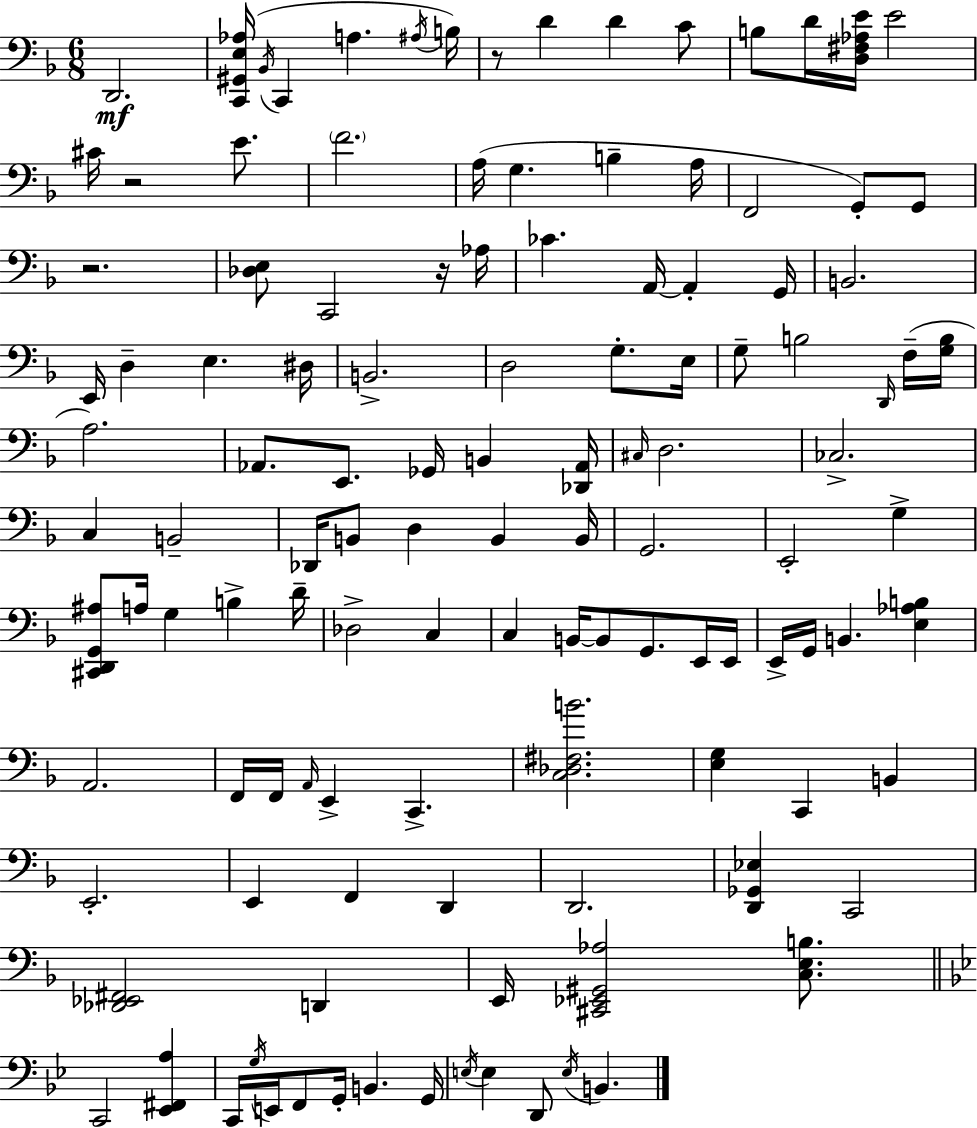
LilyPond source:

{
  \clef bass
  \numericTimeSignature
  \time 6/8
  \key d \minor
  d,2.\mf | <c, gis, e aes>16( \acciaccatura { bes,16 } c,4 a4. \acciaccatura { ais16 }) b16 | r8 d'4 d'4 c'8 | b8 d'16 <d fis aes e'>16 e'2 | \break cis'16 r2 e'8. | \parenthesize f'2. | a16( g4. b4-- a16 | f,2 g,8-.) g,8 | \break r2. | <des e>8 c,2 r16 aes16 | ces'4. a,16~ a,4-. g,16 | b,2. | \break e,16 d4-- e4. dis16 | b,2.-> | d2 g8.-. e16 | g8-- b2 \grace { d,16 }( f16-- <g b>16 | \break a2.) | aes,8. e,8. ges,16 b,4 <des, aes,>16 | \grace { cis16 } d2. | ces2.-> | \break c4 b,2-- | des,16 b,8 d4 b,4 b,16 | g,2. | e,2-. g4-> | \break <cis, d, g, ais>8 a16 g4 b4-> d'16-- | des2-> c4 | c4 b,16~ b,8 g,8. e,16 e,16 | e,16-> g,16 b,4. <e aes b>4 | \break a,2. | f,16 f,16 \grace { a,16 } e,4-> c,4.-> | <c des fis b'>2. | <e g>4 c,4 b,4 | \break e,2.-. | e,4 f,4 d,4 | d,2. | <d, ges, ees>4 c,2 | \break <des, ees, fis,>2 d,4 | e,16 <cis, ees, gis, aes>2 <c e b>8. | \bar "||" \break \key bes \major c,2 <ees, fis, a>4 | c,16 \acciaccatura { g16 } e,16 f,8 g,16-. b,4. g,16 | \acciaccatura { e16 } e4 d,8 \acciaccatura { e16 } b,4. | \bar "|."
}